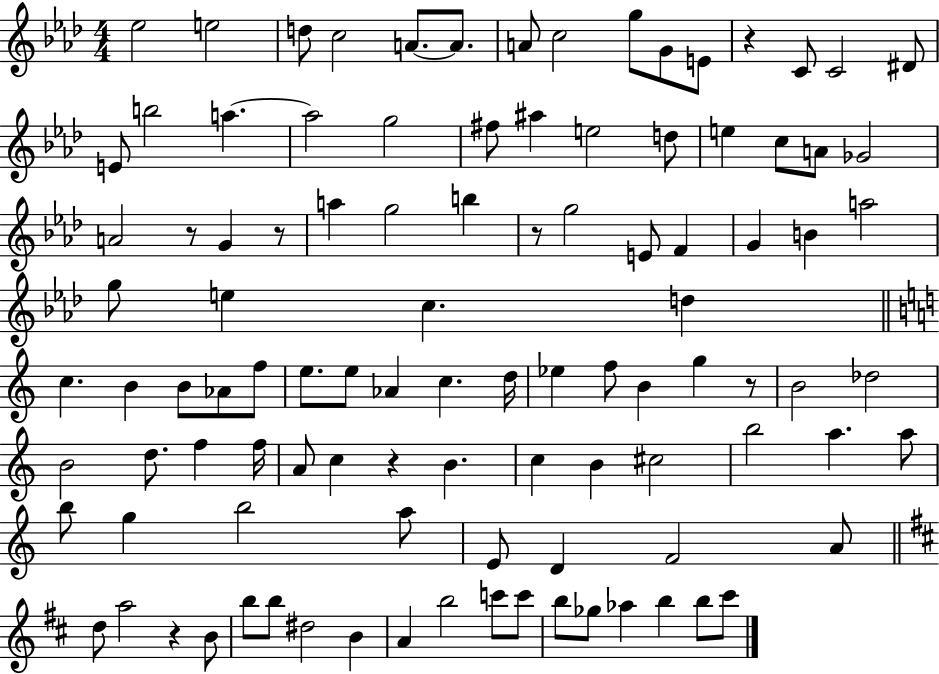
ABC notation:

X:1
T:
M:4/4
L:1/8
K:Ab
e4 =e4 | =d c4 =A3/2- =A3/2 | =A c4 g G =E | z2 C C4 ^D |
=E =b4 =a3- | =a4 g4 | ^f ^a2 =e4 =d | =e2 c =A _G4 |
=A4 z G2 z | =a2 g4 =b2 | z g4 =E F2 | G2 =B2 =a4 |
g =e2 c3 =d2 ||
K:Am
c3 B2 B _A f | e3/2 e _A2 c3 d/2 | _e2 f B2 g2 z | B4 _d4 |
B4 d3/2 f2 f/2 | A c2 z2 B3 | c2 B2 ^c4 | b4 a3 a |
b g2 b4 a | E D2 F4 A ||
K:D
d a4 z2 B | b b ^d4 B2 | A2 b4 =c' =c' | b _g _a2 b2 b c' |]